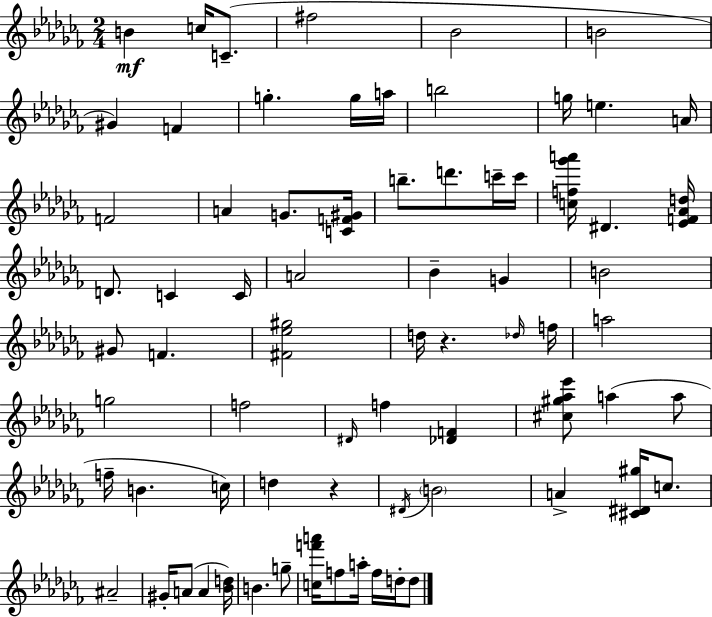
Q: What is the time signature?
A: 2/4